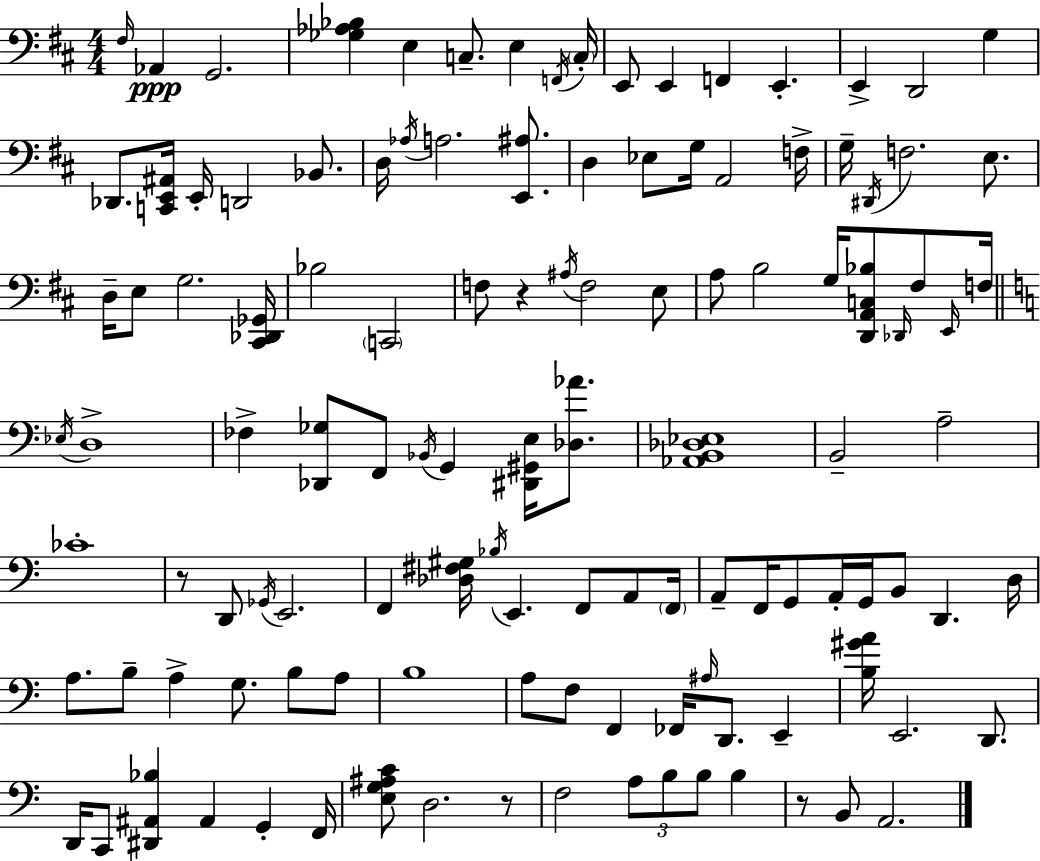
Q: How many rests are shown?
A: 4